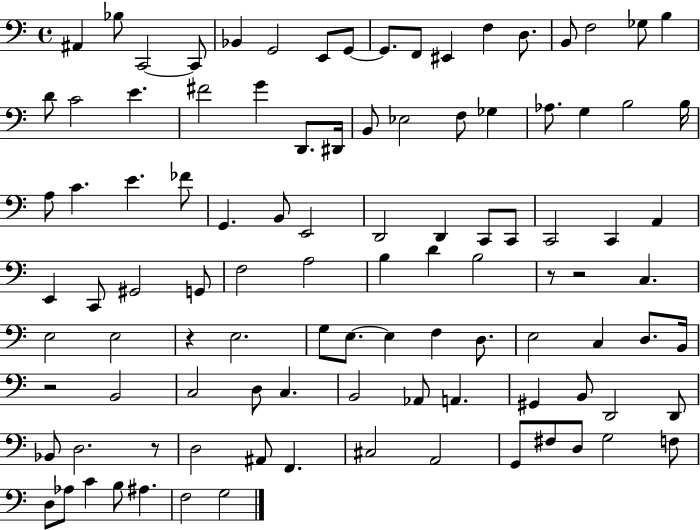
{
  \clef bass
  \time 4/4
  \defaultTimeSignature
  \key c \major
  ais,4 bes8 c,2~ c,8 | bes,4 g,2 e,8 g,8~ | g,8. f,8 eis,4 f4 d8. | b,8 f2 ges8 b4 | \break d'8 c'2 e'4. | fis'2 g'4 d,8. dis,16 | b,8 ees2 f8 ges4 | aes8. g4 b2 b16 | \break a8 c'4. e'4. fes'8 | g,4. b,8 e,2 | d,2 d,4 c,8 c,8 | c,2 c,4 a,4 | \break e,4 c,8 gis,2 g,8 | f2 a2 | b4 d'4 b2 | r8 r2 c4. | \break e2 e2 | r4 e2. | g8 e8.~ e4 f4 d8. | e2 c4 d8. b,16 | \break r2 b,2 | c2 d8 c4. | b,2 aes,8 a,4. | gis,4 b,8 d,2 d,8 | \break bes,8 d2. r8 | d2 ais,8 f,4. | cis2 a,2 | g,8 fis8 d8 g2 f8 | \break d8 aes8 c'4 b8 ais4. | f2 g2 | \bar "|."
}